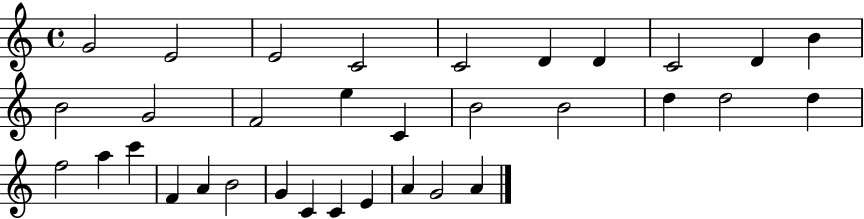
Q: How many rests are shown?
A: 0